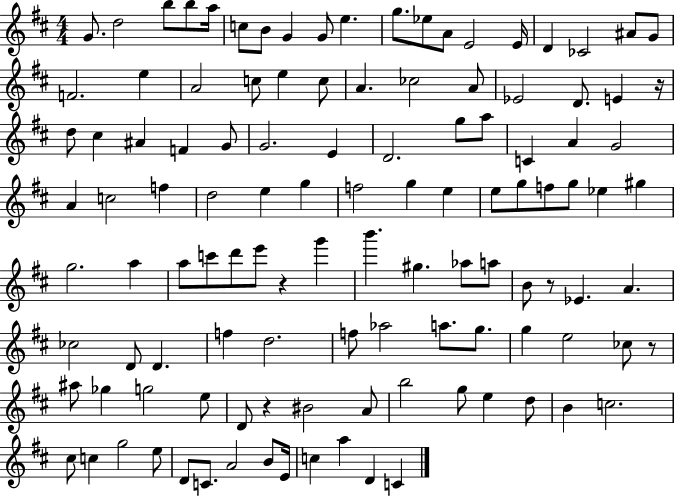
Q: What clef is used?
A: treble